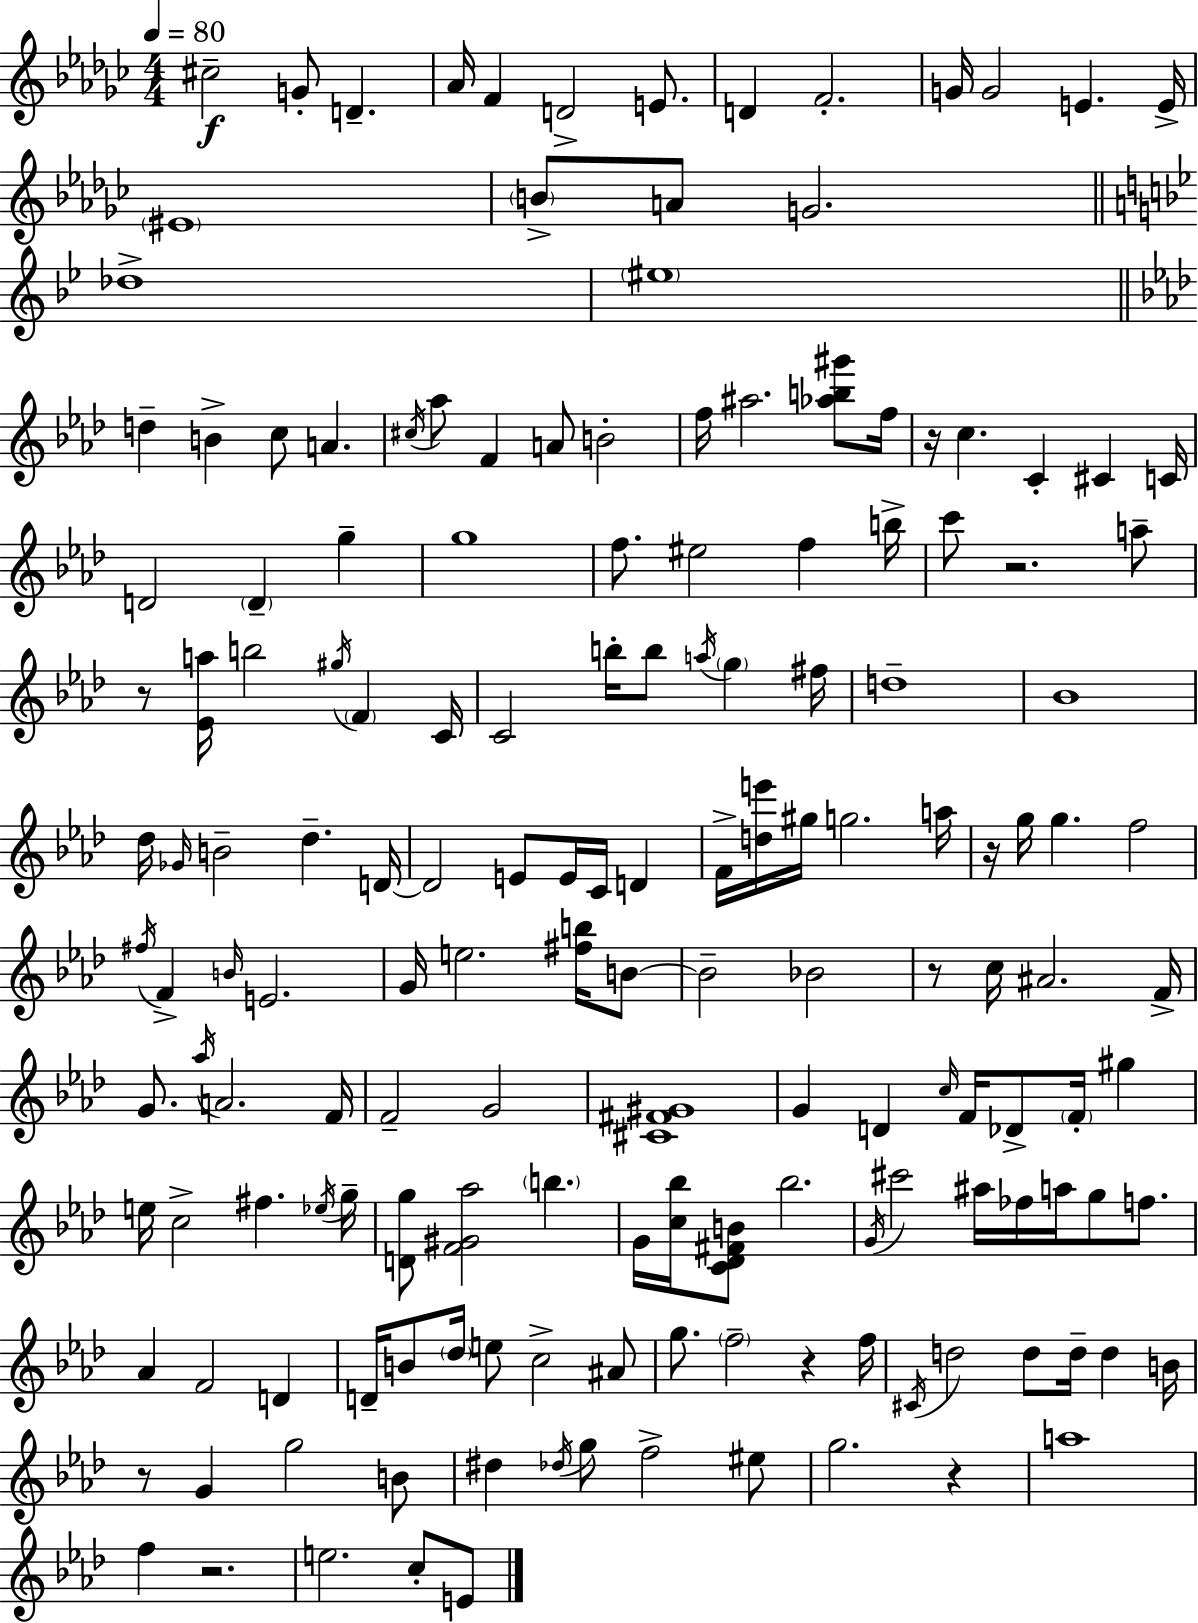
C#5/h G4/e D4/q. Ab4/s F4/q D4/h E4/e. D4/q F4/h. G4/s G4/h E4/q. E4/s E#4/w B4/e A4/e G4/h. Db5/w E#5/w D5/q B4/q C5/e A4/q. {C#5/s} Ab5/e F4/q A4/e B4/h F5/s A#5/h. [Ab5,B5,G#6]/e F5/s R/s C5/q. C4/q C#4/q C4/s D4/h D4/q G5/q G5/w F5/e. E#5/h F5/q B5/s C6/e R/h. A5/e R/e [Eb4,A5]/s B5/h {G#5/s} F4/q C4/s C4/h B5/s B5/e {A5/s} G5/q F#5/s D5/w Bb4/w Db5/s {Gb4/s} B4/h Db5/q. D4/s D4/h E4/e E4/s C4/s D4/q F4/s [D5,E6]/s G#5/s G5/h. A5/s R/s G5/s G5/q. F5/h {F#5/s} F4/q {B4/s} E4/h. G4/s E5/h. [F#5,B5]/s B4/e B4/h Bb4/h R/e C5/s A#4/h. F4/s G4/e. {Ab5/s} A4/h. F4/s F4/h G4/h [C#4,F#4,G#4]/w G4/q D4/q {C5/s} F4/s Db4/e F4/s G#5/q E5/s C5/h F#5/q. {Eb5/s} G5/s [D4,G5]/e [F4,G#4,Ab5]/h B5/q. G4/s [C5,Bb5]/s [C4,Db4,F#4,B4]/e Bb5/h. {G4/s} C#6/h A#5/s Fb5/s A5/s G5/e F5/e. Ab4/q F4/h D4/q D4/s B4/e Db5/s E5/e C5/h A#4/e G5/e. F5/h R/q F5/s {C#4/s} D5/h D5/e D5/s D5/q B4/s R/e G4/q G5/h B4/e D#5/q {Db5/s} G5/e F5/h E#5/e G5/h. R/q A5/w F5/q R/h. E5/h. C5/e E4/e